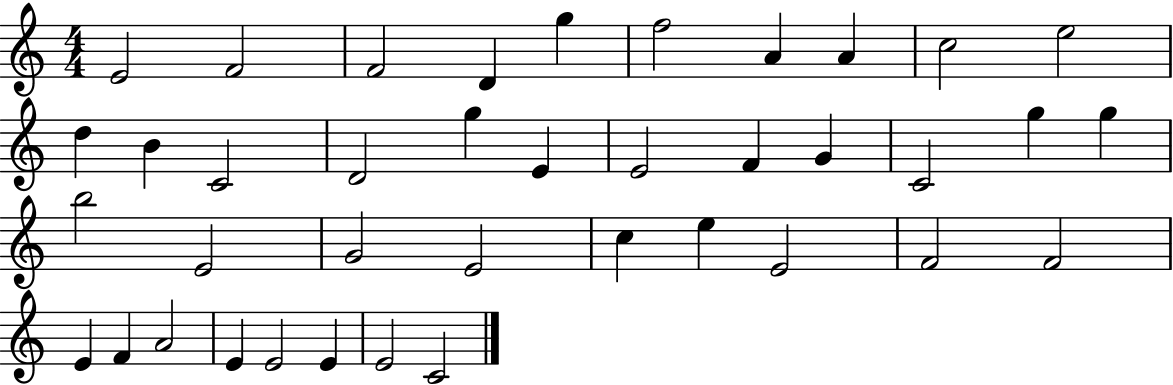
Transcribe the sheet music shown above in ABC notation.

X:1
T:
M:4/4
L:1/8
K:C
E4 F4 | F4 D2 g2 | f4 A2 A2 | c4 e4 |
d2 B2 C4 | D4 g2 E2 | E4 F2 G2 | C4 g2 g2 |
b4 E4 | G4 E4 | c2 e2 E4 | F4 F4 |
E2 F2 A4 | E2 E4 E2 | E4 C4 |]